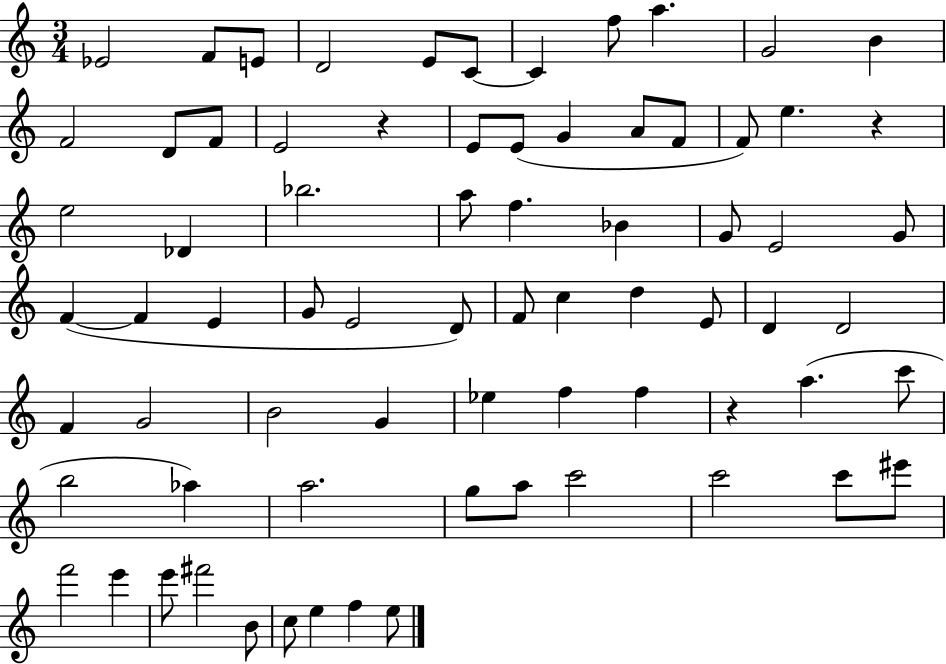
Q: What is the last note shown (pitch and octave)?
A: E5